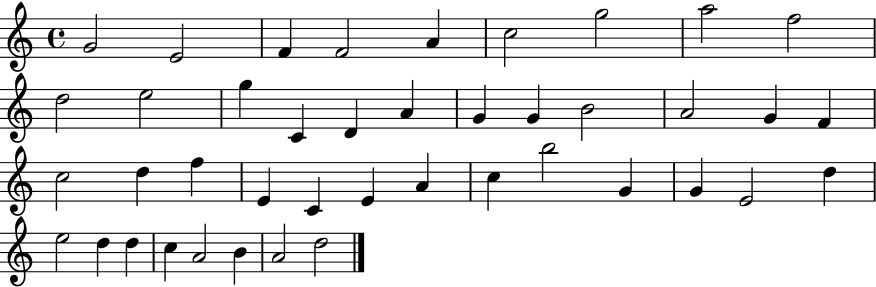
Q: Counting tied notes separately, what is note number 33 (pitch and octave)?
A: E4